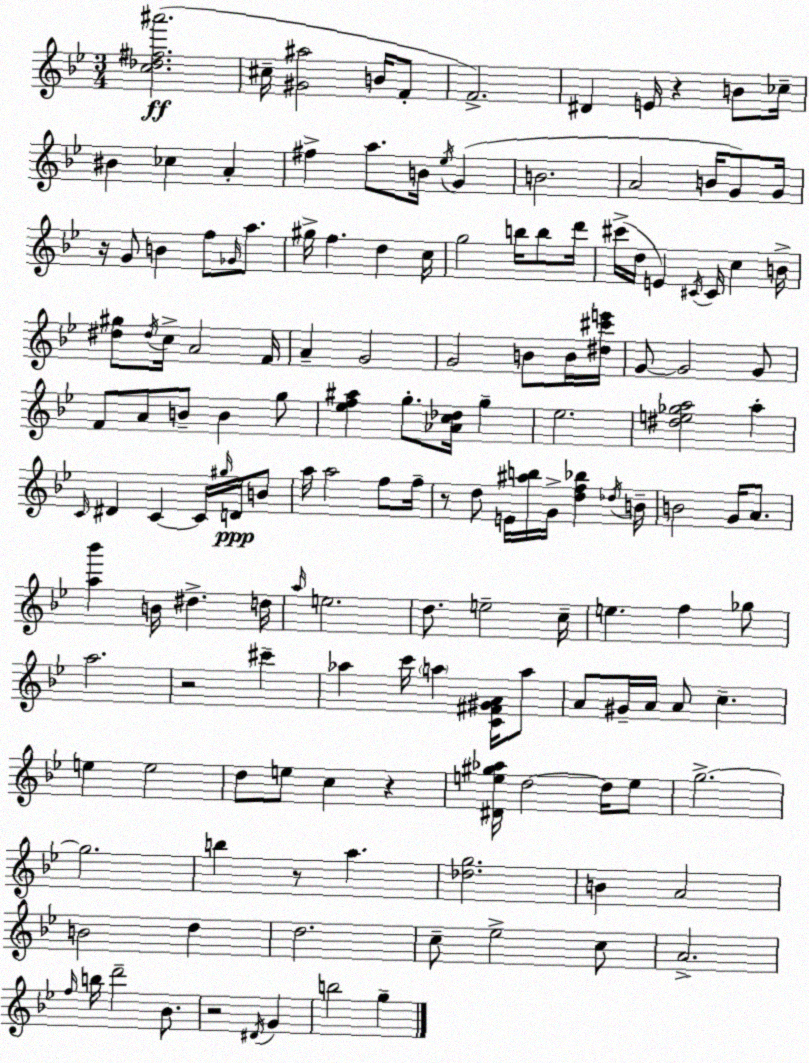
X:1
T:
M:3/4
L:1/8
K:Bb
(!ff![c_d^f^a']6 | !tenuto!^c/2 [^G^a]4 =B/2 .F | !accent!F6) | ^D2 =E/2 z2 =B !tenuto!_c/2 |
^B2 _c2 .A2 | !accent!^f2 a3/2 =B/2 {/e/2} (G2 | =B6 | A4 =B/2 G) G/2 |
z/2 G =B2 f {_G/2} a3/2 | !accent!^g/2 f3 d2 c/2 | g4 =b/2 =b d'/2 | (!accent!^c'/2 d/2 =E2) {/^C/2} ^C/2 =c2 !accent!=B/2 |
[^d^g] {/^d/2} !accent!c/2 A4 F/2 | !tenuto!A2 G4 | G4 =B =B/2 [^d^c'=e']/2 | G- G4 G |
F A !tenuto!=B =B2 g | [ef^a]2 .g3/2 [_Ac_d]/2 !tenuto!g2 | e6 | [^d=e_ga]4 .a2 |
{C/2} ^D2 C2- C/2 {^g/2} !ppp!=D/2 =B | a/2 a4 f !tenuto!f/2 | z d =E/2 [^a=b]/2 !accent!G/2 [df_b]2 {/_d/2} !tenuto!=B/2 | =B4 G/2 A3/2 |
[ab']2 =B/2 !accent!^d3 =d/2 | {a/2} =e6 | d3/2 !tenuto!=e4 !tenuto!c/2 | =e3 f2 _g |
a6 | z4 !tenuto!^c'2 | _a2 c'/2 =a2 [C^F^G=A]/2 =a | A !tenuto!^G/2 A/2 A !tenuto!c3 |
=e2 =e4 | d =e c2 z2 | [^D=e^g_a]/2 =d4- =d/2 =e | !accent!g6- |
g6 | =b2 z a3 | [_dg]6 | =B2 A4 |
=B4 d2 | d6 | !tenuto!c !accent!e4 c | !accent!A6 |
{f/2} =b/2 !tenuto!d'4 _B3/2 | z4 {/^D/2} G2 | =b4 !tenuto!g2 |]